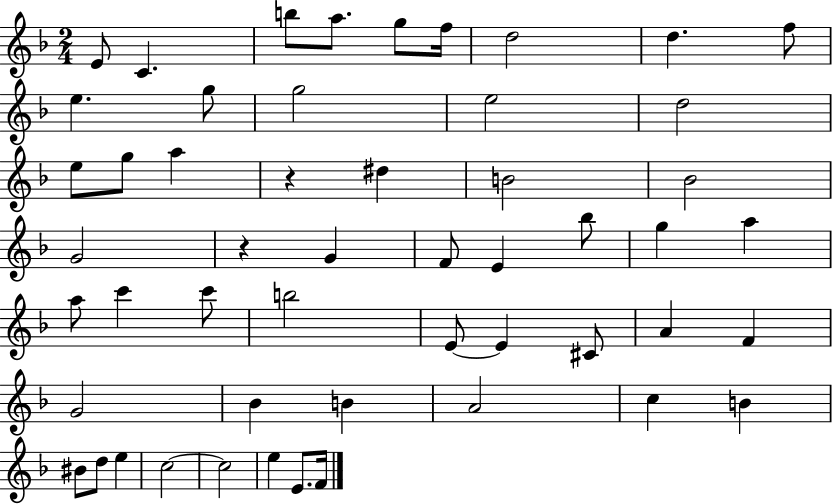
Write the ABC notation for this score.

X:1
T:
M:2/4
L:1/8
K:F
E C3 | =b a3/2 g f/2 | d4 | d3 f |
e3 g | g4 | e4 | d4 |
e g a2 | z2 ^d2 | =B4 | B4 |
G4 | z2 G2 | F E2 b | g2 a2 |
a c'2 c' | =b4 | E- E2 ^C | A2 F2 |
G4 | B2 =B2 | A4 | c2 =B2 |
^B d e2 | c4- | c4 | e2 E3/2 F/2 |]